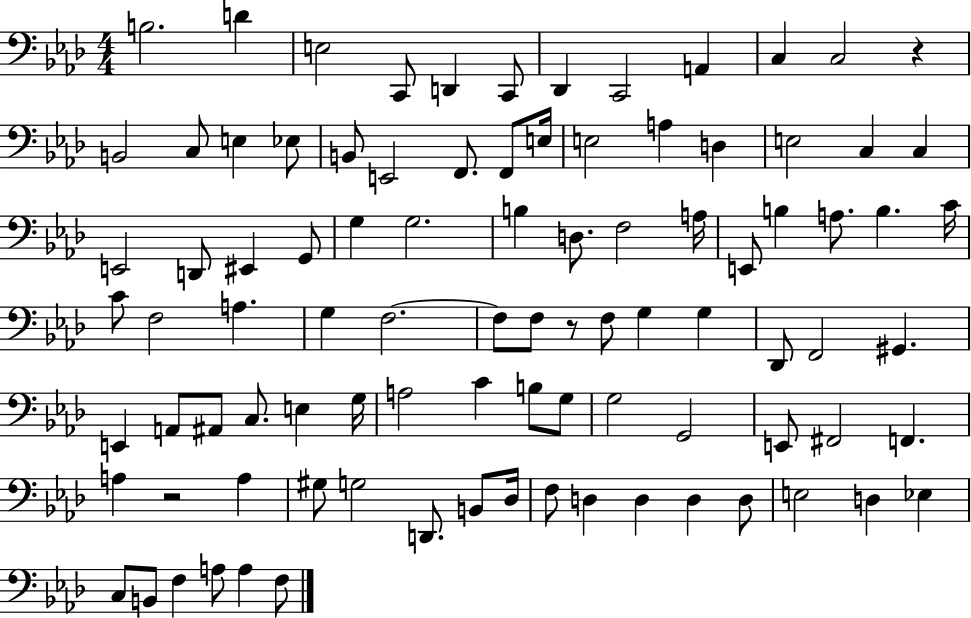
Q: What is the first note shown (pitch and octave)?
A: B3